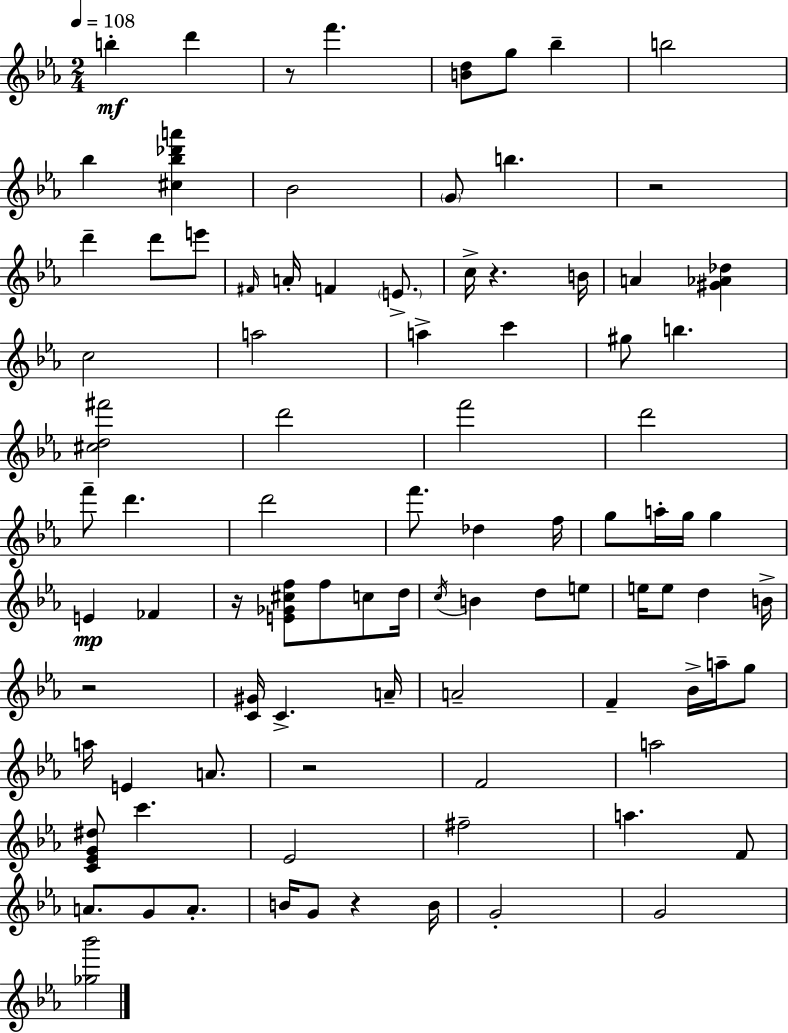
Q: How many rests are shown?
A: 7